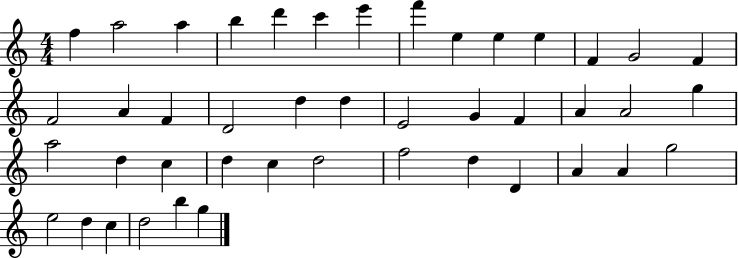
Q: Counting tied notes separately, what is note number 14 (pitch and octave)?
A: F4